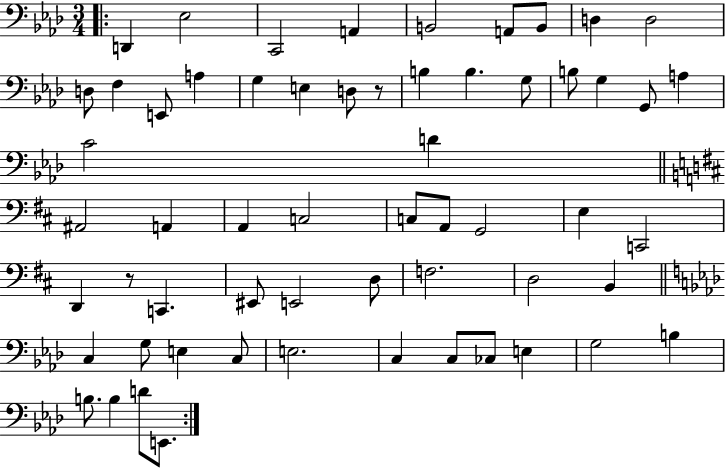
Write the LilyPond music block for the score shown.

{
  \clef bass
  \numericTimeSignature
  \time 3/4
  \key aes \major
  \repeat volta 2 { \bar ".|:" d,4 ees2 | c,2 a,4 | b,2 a,8 b,8 | d4 d2 | \break d8 f4 e,8 a4 | g4 e4 d8 r8 | b4 b4. g8 | b8 g4 g,8 a4 | \break c'2 d'4 | \bar "||" \break \key d \major ais,2 a,4 | a,4 c2 | c8 a,8 g,2 | e4 c,2 | \break d,4 r8 c,4. | eis,8 e,2 d8 | f2. | d2 b,4 | \break \bar "||" \break \key f \minor c4 g8 e4 c8 | e2. | c4 c8 ces8 e4 | g2 b4 | \break b8. b4 d'8 e,8. | }
}